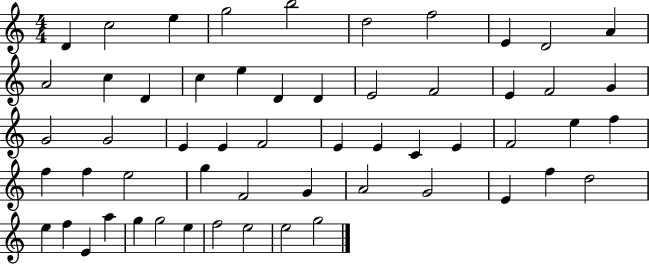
X:1
T:
M:4/4
L:1/8
K:C
D2 c4 e2 | g4 b4 | d4 f4 | E2 D4 A2 |
A4 c2 D2 | c2 e2 D2 D2 | E4 F4 | E2 F4 G2 |
G4 G4 | E2 E2 F4 | E2 E2 C2 E2 | F4 e2 f2 |
f2 f2 e4 | g2 F4 G2 | A4 G4 | E2 f2 d4 |
e2 f2 E2 a2 | g2 g4 e2 | f4 e4 | e4 g4 |]